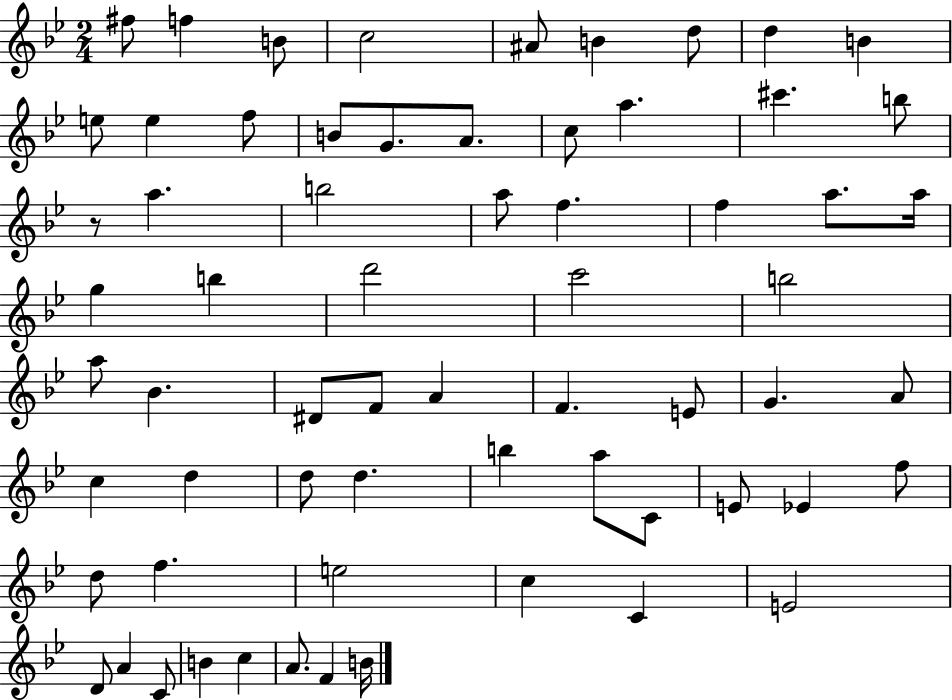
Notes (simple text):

F#5/e F5/q B4/e C5/h A#4/e B4/q D5/e D5/q B4/q E5/e E5/q F5/e B4/e G4/e. A4/e. C5/e A5/q. C#6/q. B5/e R/e A5/q. B5/h A5/e F5/q. F5/q A5/e. A5/s G5/q B5/q D6/h C6/h B5/h A5/e Bb4/q. D#4/e F4/e A4/q F4/q. E4/e G4/q. A4/e C5/q D5/q D5/e D5/q. B5/q A5/e C4/e E4/e Eb4/q F5/e D5/e F5/q. E5/h C5/q C4/q E4/h D4/e A4/q C4/e B4/q C5/q A4/e. F4/q B4/s